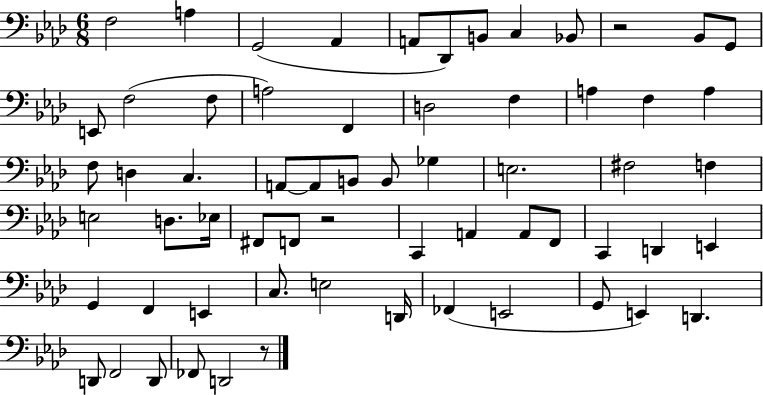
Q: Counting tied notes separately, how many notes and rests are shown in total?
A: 63